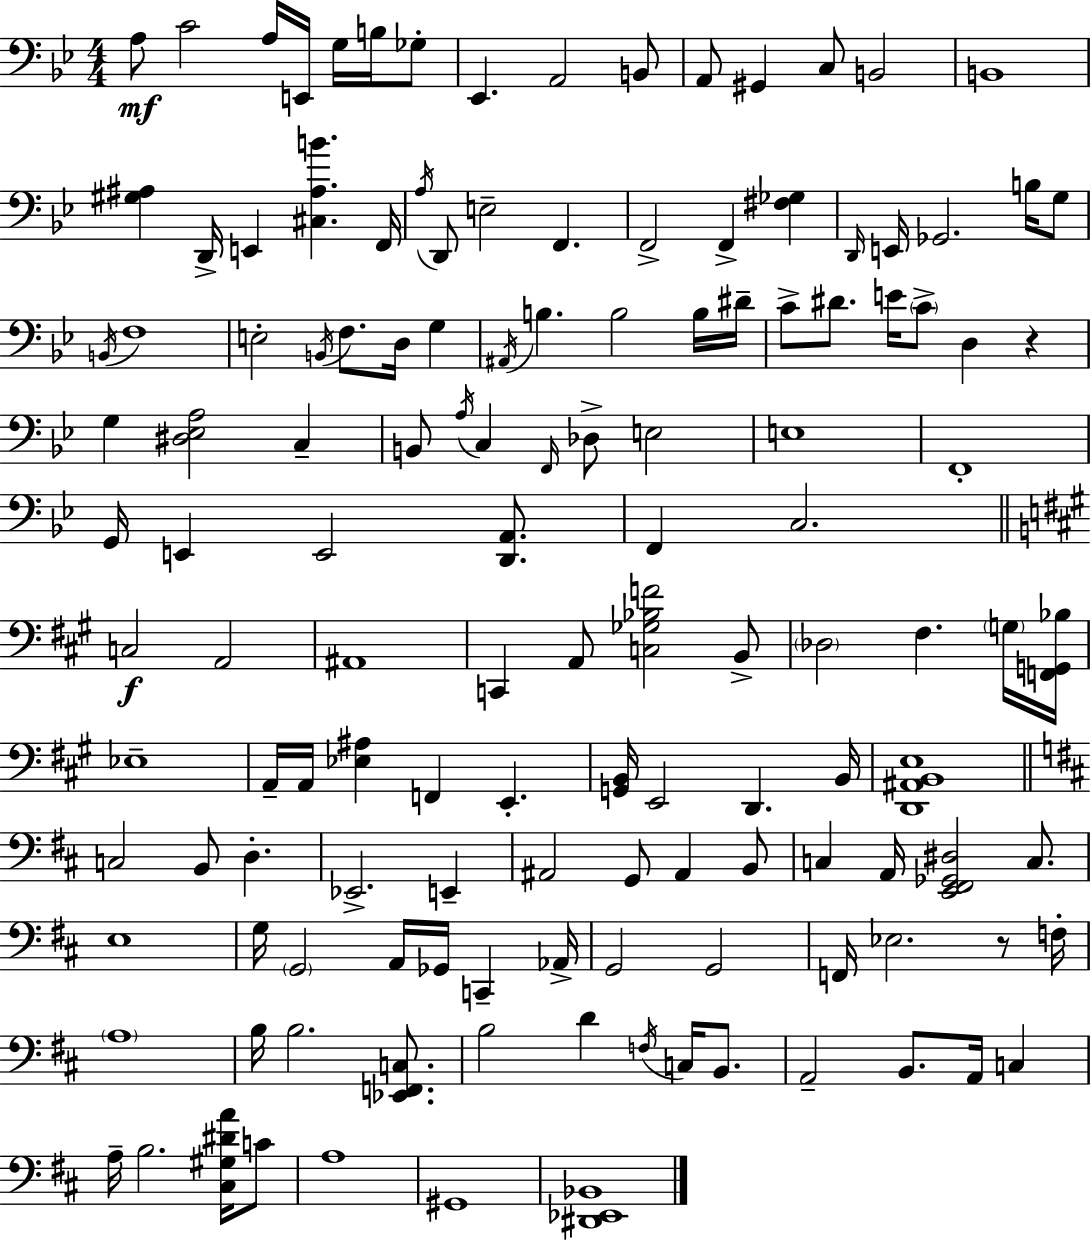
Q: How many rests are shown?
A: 2